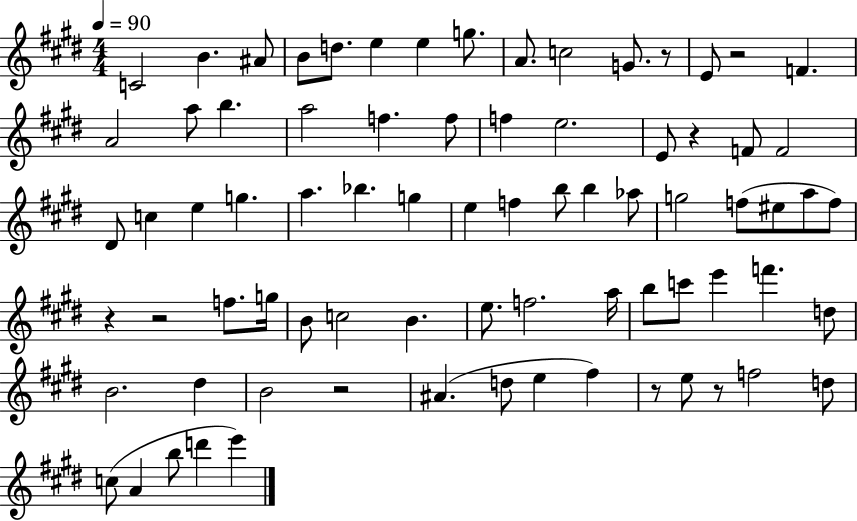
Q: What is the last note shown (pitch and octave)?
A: E6